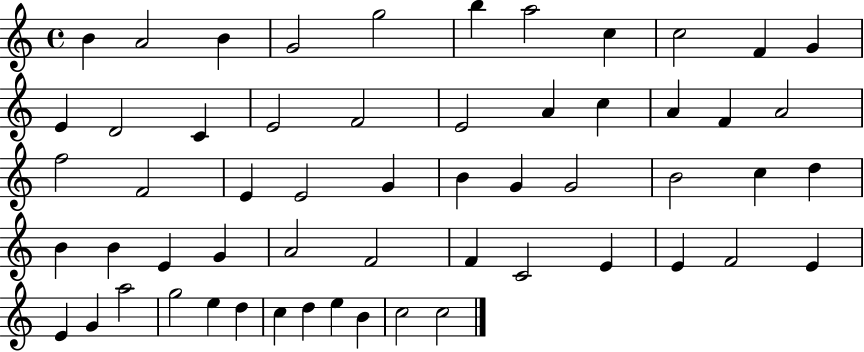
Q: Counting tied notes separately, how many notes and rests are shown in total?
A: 57